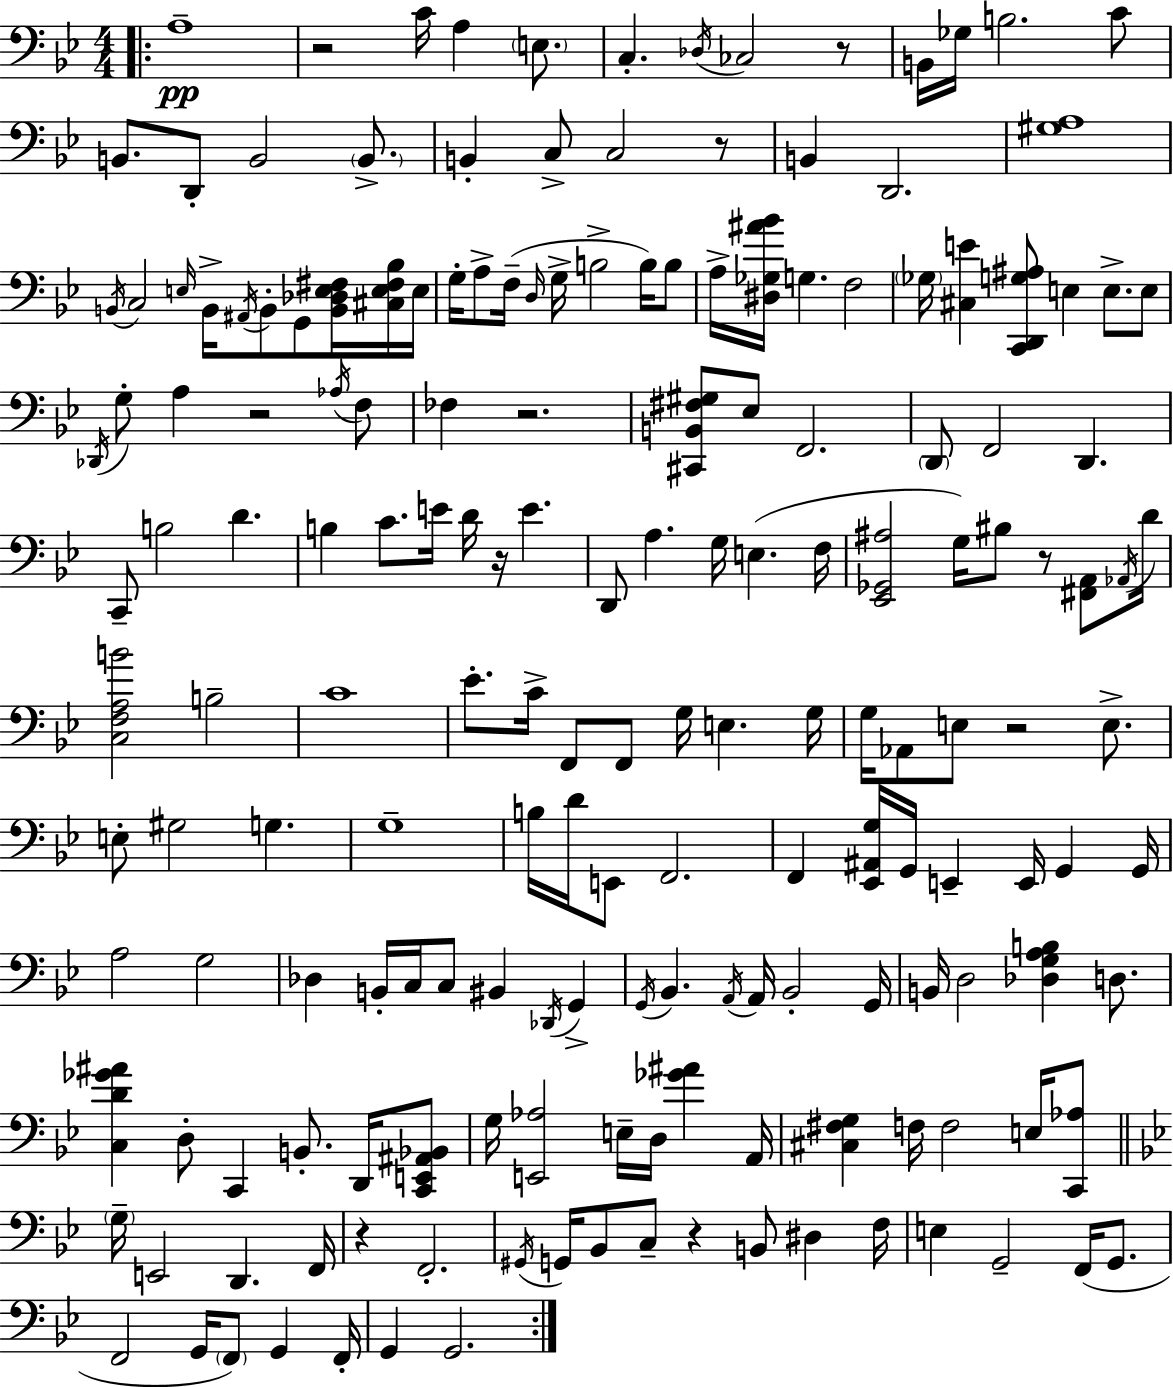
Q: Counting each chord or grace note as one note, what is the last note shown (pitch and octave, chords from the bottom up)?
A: G2